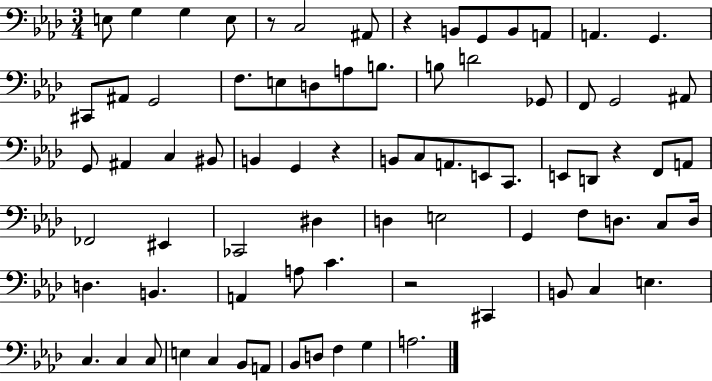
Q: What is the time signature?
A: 3/4